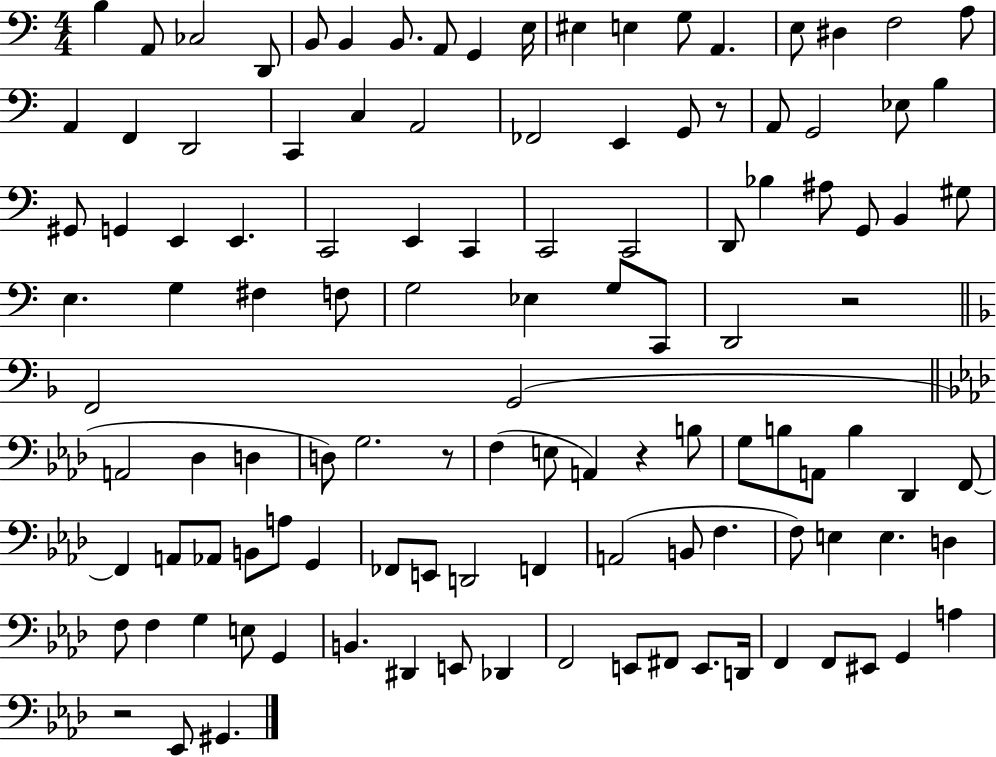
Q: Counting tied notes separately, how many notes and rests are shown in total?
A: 115